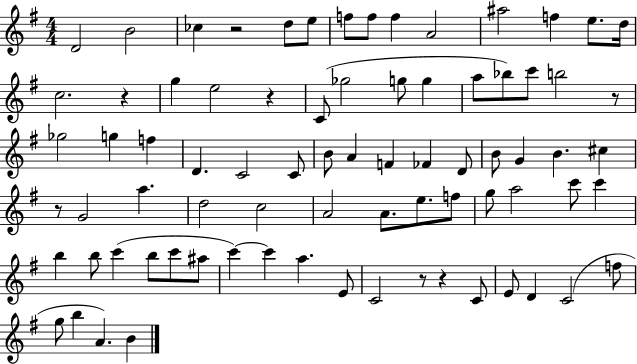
D4/h B4/h Cb5/q R/h D5/e E5/e F5/e F5/e F5/q A4/h A#5/h F5/q E5/e. D5/s C5/h. R/q G5/q E5/h R/q C4/e Gb5/h G5/e G5/q A5/e Bb5/e C6/e B5/h R/e Gb5/h G5/q F5/q D4/q. C4/h C4/e B4/e A4/q F4/q Fb4/q D4/e B4/e G4/q B4/q. C#5/q R/e G4/h A5/q. D5/h C5/h A4/h A4/e. E5/e. F5/e G5/e A5/h C6/e C6/q B5/q B5/e C6/q B5/e C6/e A#5/e C6/q C6/q A5/q. E4/e C4/h R/e R/q C4/e E4/e D4/q C4/h F5/e G5/e B5/q A4/q. B4/q